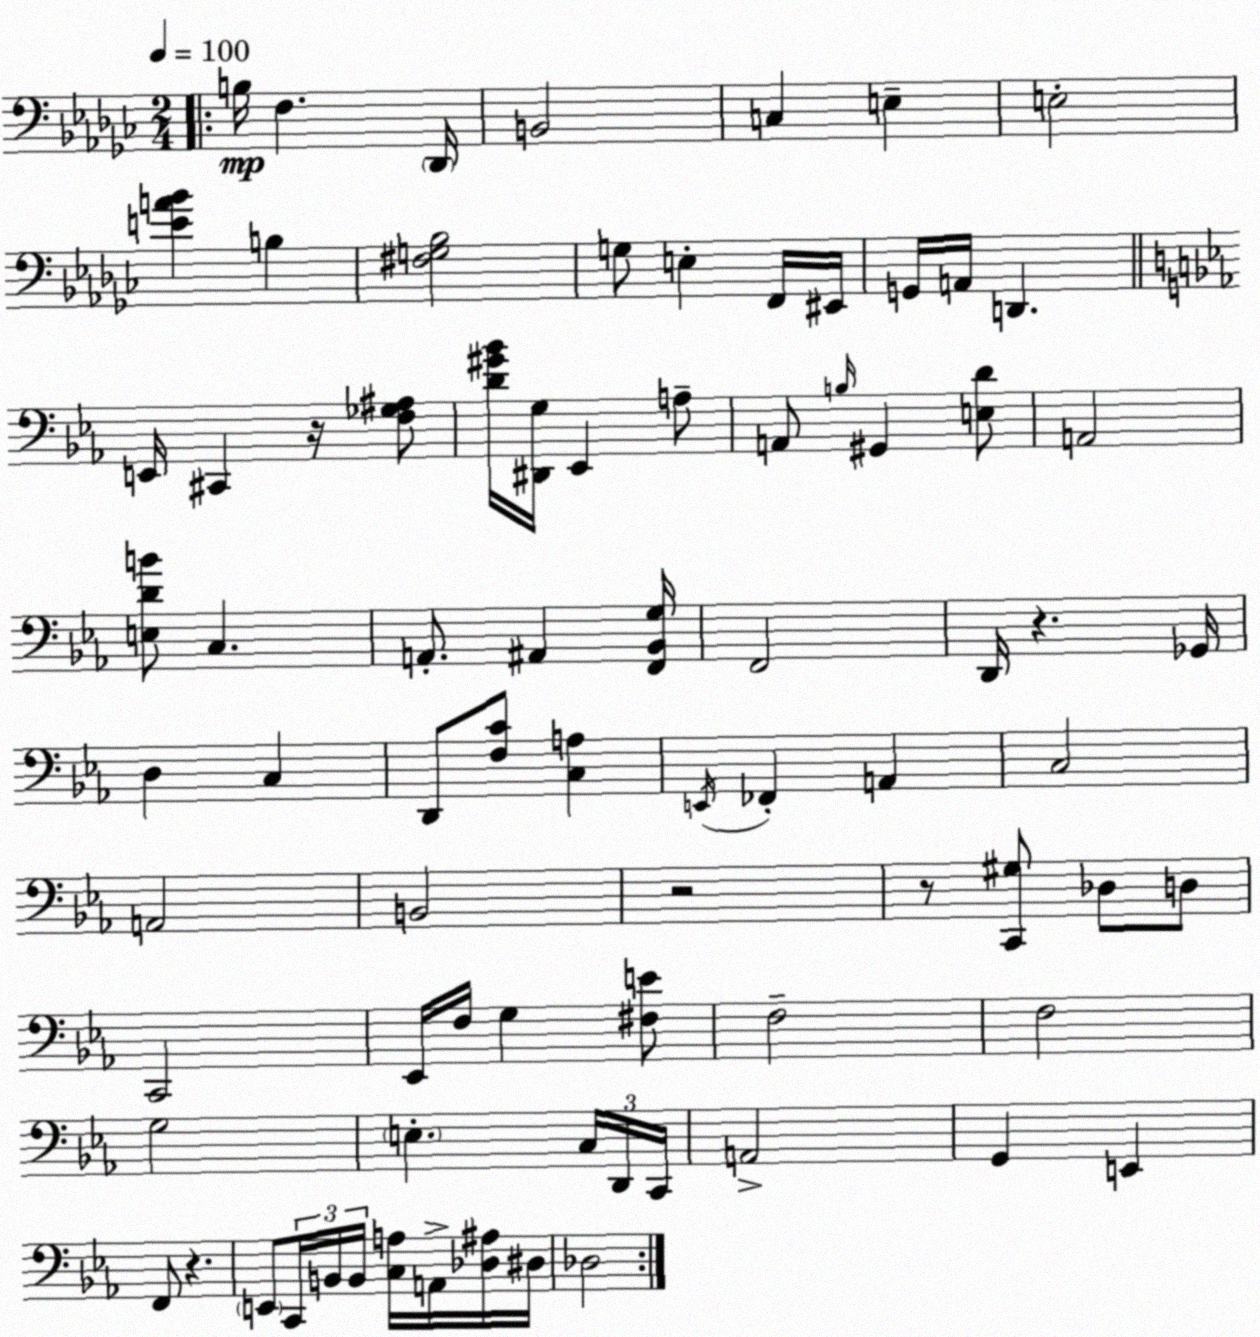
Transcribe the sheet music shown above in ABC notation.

X:1
T:
M:2/4
L:1/8
Q:1/4=100
K:Ebm clef=bass
|: !mp!=B,/2 F,3 D,,/2 | =B,,4 | =C,2 !tenuto!=E,2 | .=E,4 |
[=E=AB]2 =B,2 | [^F,=G,B,]4 | =G, .=E,2 F,,/2 ^E,,/2 | =G,,/2 =A,,/2 =D,,3 ||
K:Eb clef=bass
=E,,/2 ^C,,2 z/2 [F,_G,^A,] | [D^GB]/2 [^D,,=G,]/2 E,,2 !tenuto!=A, | =A,, {=B,/2} ^G,,2 [=E,D] | =A,,4 |
[=E,D=B] C,3 | .=A,,3/2 ^A,,2 [F,,B,,G,]/2 | F,,4 | D,,/2 z3 _G,,/2 |
D,2 C,2 | D,, [F,C] [C,=A,]2 | {/=E,,/2} ._F,,2 =A,,2 | C,4 |
=A,,4 | =B,,4 | z4 | z [C,,^G,] _D, =D, |
C,,4 | E,,/2 F,/2 G,2 [^F,=E] | !tenuto!F,4 | F,4 |
G,4 | .=E,3 (3C,/2 D,,/2 C,,/2 | !accent!=A,,4 | G,,2 =E,,2 |
F,, z3 | =E,, (3C,,/2 =B,,/2 =B,,/2 [C,=A,]/2 !accent!=A,,/2 [_D,^A,]/2 ^D,/2 | _D,4 :|